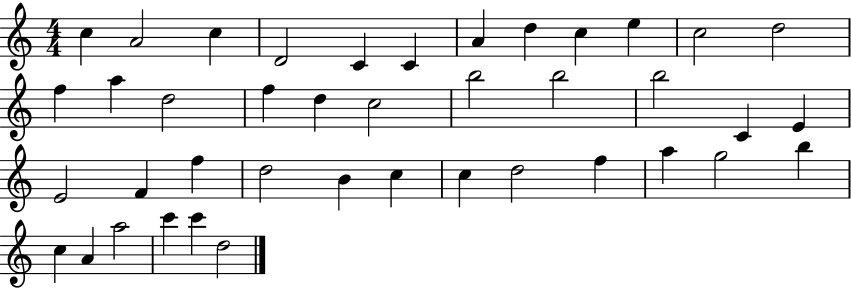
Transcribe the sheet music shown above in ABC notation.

X:1
T:
M:4/4
L:1/8
K:C
c2 A4 c2 | D4 C2 C2 | A2 d2 c2 e2 | c4 d4 |
f2 a2 d4 | f2 d2 c4 | b4 b4 | b4 C2 E2 |
E4 F2 f2 | d4 B2 c2 | c2 d4 f2 | a2 g4 b2 |
c2 A2 a4 | c'2 c'2 d4 |]